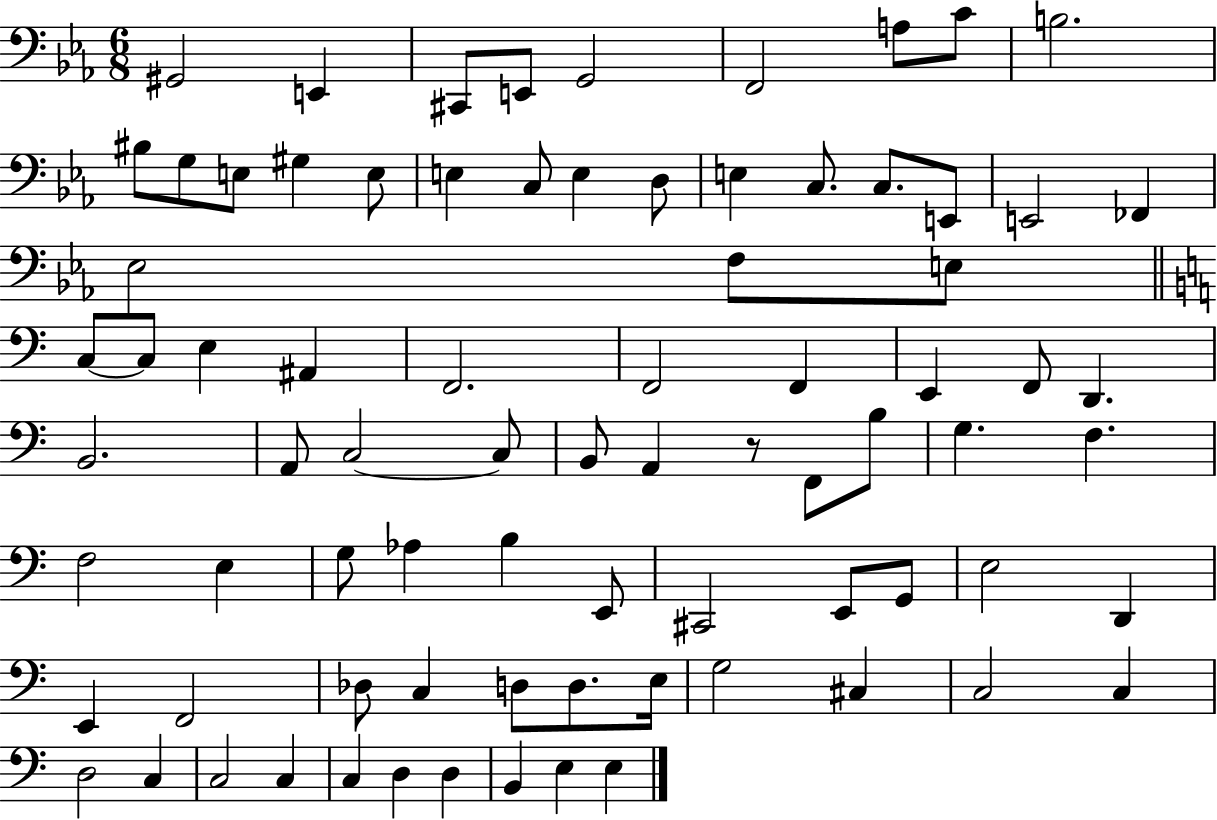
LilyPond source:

{
  \clef bass
  \numericTimeSignature
  \time 6/8
  \key ees \major
  gis,2 e,4 | cis,8 e,8 g,2 | f,2 a8 c'8 | b2. | \break bis8 g8 e8 gis4 e8 | e4 c8 e4 d8 | e4 c8. c8. e,8 | e,2 fes,4 | \break ees2 f8 e8 | \bar "||" \break \key a \minor c8~ c8 e4 ais,4 | f,2. | f,2 f,4 | e,4 f,8 d,4. | \break b,2. | a,8 c2~ c8 | b,8 a,4 r8 f,8 b8 | g4. f4. | \break f2 e4 | g8 aes4 b4 e,8 | cis,2 e,8 g,8 | e2 d,4 | \break e,4 f,2 | des8 c4 d8 d8. e16 | g2 cis4 | c2 c4 | \break d2 c4 | c2 c4 | c4 d4 d4 | b,4 e4 e4 | \break \bar "|."
}